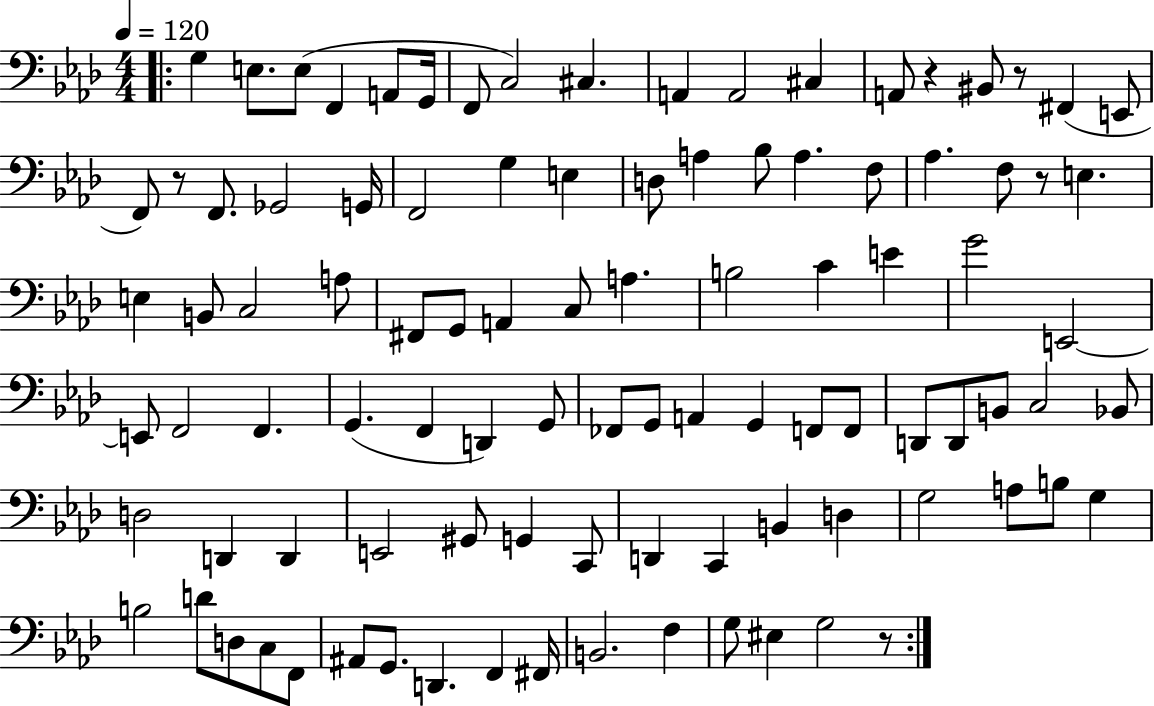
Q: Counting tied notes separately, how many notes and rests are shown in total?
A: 98